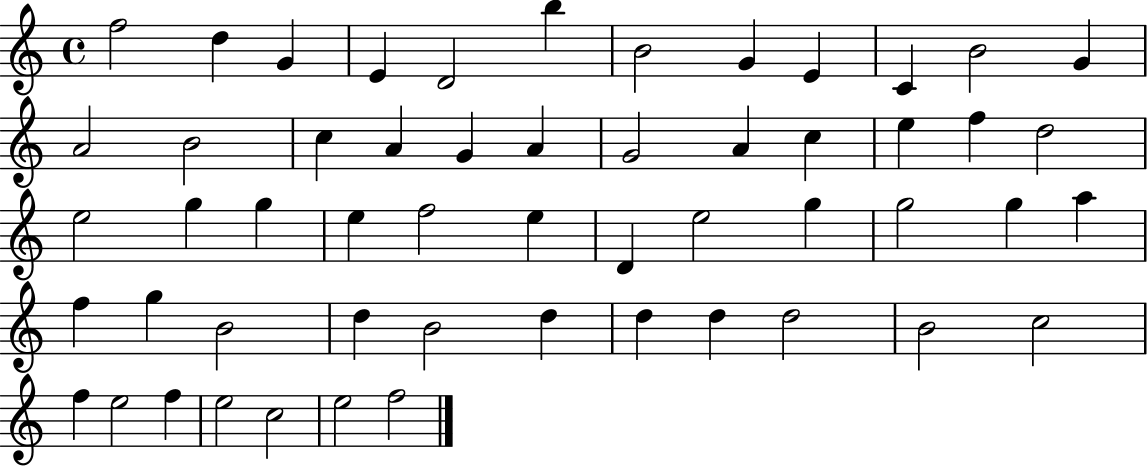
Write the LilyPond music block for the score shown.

{
  \clef treble
  \time 4/4
  \defaultTimeSignature
  \key c \major
  f''2 d''4 g'4 | e'4 d'2 b''4 | b'2 g'4 e'4 | c'4 b'2 g'4 | \break a'2 b'2 | c''4 a'4 g'4 a'4 | g'2 a'4 c''4 | e''4 f''4 d''2 | \break e''2 g''4 g''4 | e''4 f''2 e''4 | d'4 e''2 g''4 | g''2 g''4 a''4 | \break f''4 g''4 b'2 | d''4 b'2 d''4 | d''4 d''4 d''2 | b'2 c''2 | \break f''4 e''2 f''4 | e''2 c''2 | e''2 f''2 | \bar "|."
}